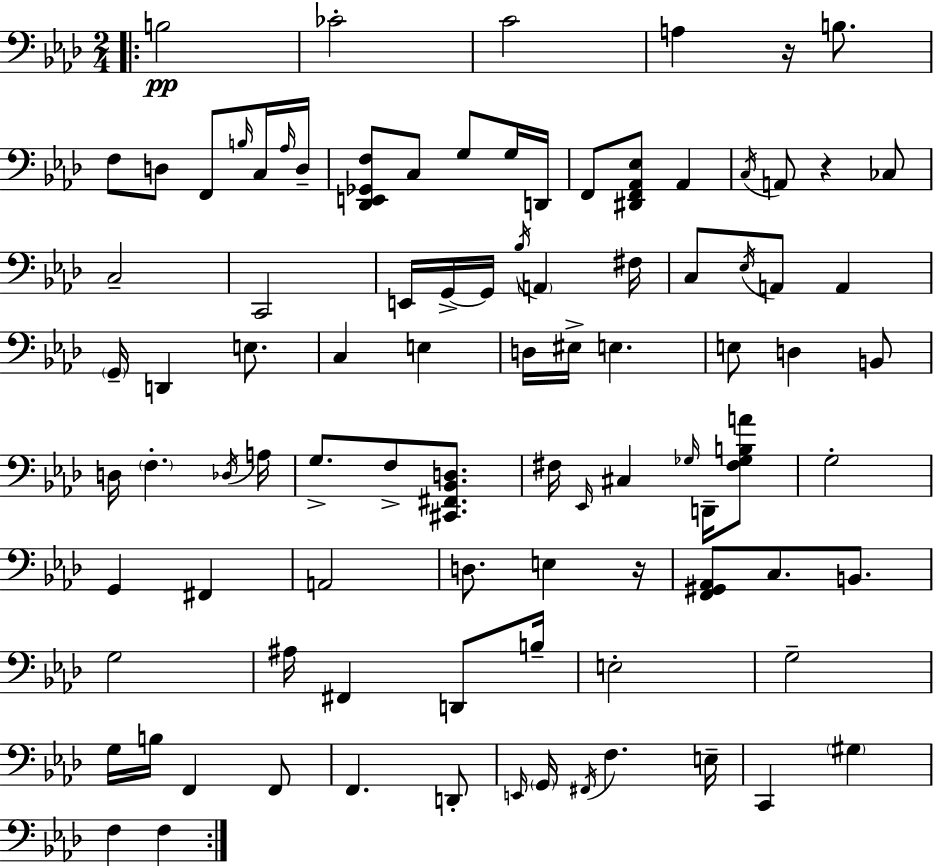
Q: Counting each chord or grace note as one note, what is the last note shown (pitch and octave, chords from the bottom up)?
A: F3